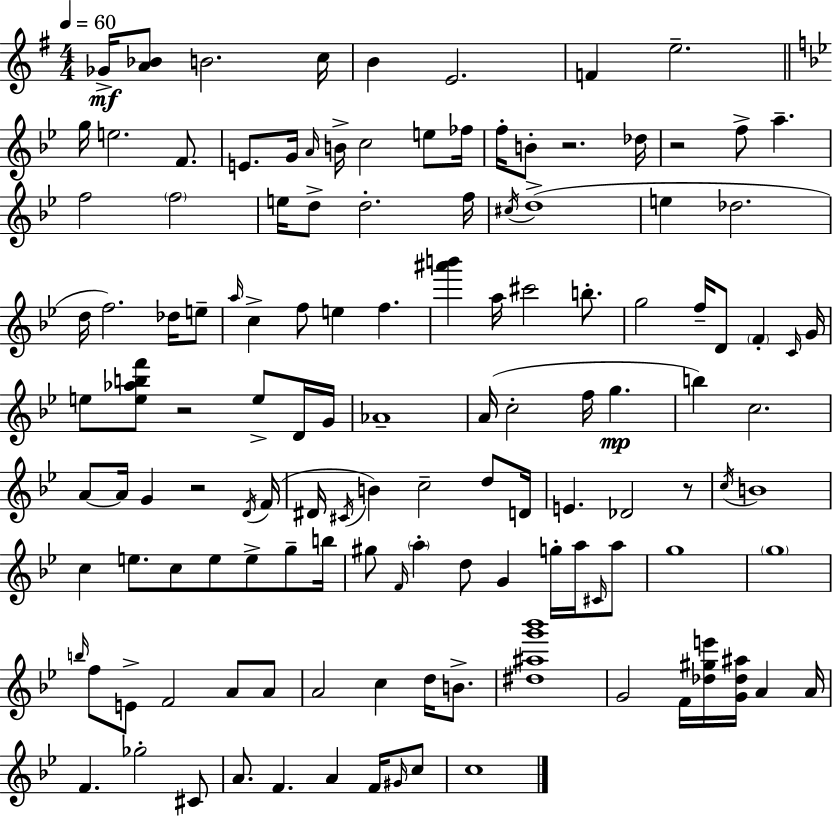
{
  \clef treble
  \numericTimeSignature
  \time 4/4
  \key g \major
  \tempo 4 = 60
  ges'16->\mf <a' bes'>8 b'2. c''16 | b'4 e'2. | f'4 e''2.-- | \bar "||" \break \key bes \major g''16 e''2. f'8. | e'8. g'16 \grace { a'16 } b'16-> c''2 e''8 fes''16 | f''16-. b'8-. r2. des''16 | r2 f''8-> a''4.-- | \break f''2 \parenthesize f''2 | e''16 d''8-> d''2.-. f''16 | \acciaccatura { cis''16 }( d''1-> | e''4 des''2. | \break d''16 f''2.) des''16 e''8-- | \grace { a''16 } c''4-> f''8 e''4 f''4. | <ais''' b'''>4 a''16 cis'''2 b''8.-. | g''2 f''16-- d'8 \parenthesize f'4-. \grace { c'16 } g'16 | \break e''8 <e'' aes'' b'' f'''>8 r2 e''8-> d'16 g'16 | aes'1-- | a'16( c''2-. f''16 g''4.\mp | b''4) c''2. | \break a'8~ a'16 g'4 r2 \acciaccatura { d'16 } f'16( | dis'16 \acciaccatura { cis'16 }) b'4 c''2-- d''8 d'16 | e'4. des'2 r8 | \acciaccatura { c''16 } b'1 | \break c''4 e''8. c''8 e''8 e''8-> g''8-- b''16 | gis''8 \grace { f'16 } \parenthesize a''4-. d''8 g'4 g''16-. a''16 \grace { cis'16 } a''8 | g''1 | \parenthesize g''1 | \break \grace { b''16 } f''8 e'8-> f'2 a'8 a'8 | a'2 c''4 d''16 b'8.-> | <dis'' ais'' g''' bes'''>1 | g'2 f'16 <des'' gis'' e'''>16 <g' des'' ais''>16 a'4 a'16 | \break f'4. ges''2-. cis'8 | a'8. f'4. a'4 f'16 \grace { gis'16 } c''8 | c''1 | \bar "|."
}